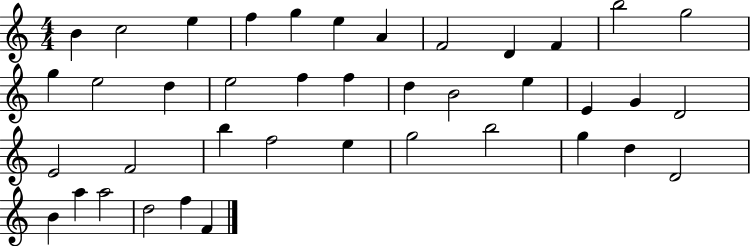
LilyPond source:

{
  \clef treble
  \numericTimeSignature
  \time 4/4
  \key c \major
  b'4 c''2 e''4 | f''4 g''4 e''4 a'4 | f'2 d'4 f'4 | b''2 g''2 | \break g''4 e''2 d''4 | e''2 f''4 f''4 | d''4 b'2 e''4 | e'4 g'4 d'2 | \break e'2 f'2 | b''4 f''2 e''4 | g''2 b''2 | g''4 d''4 d'2 | \break b'4 a''4 a''2 | d''2 f''4 f'4 | \bar "|."
}